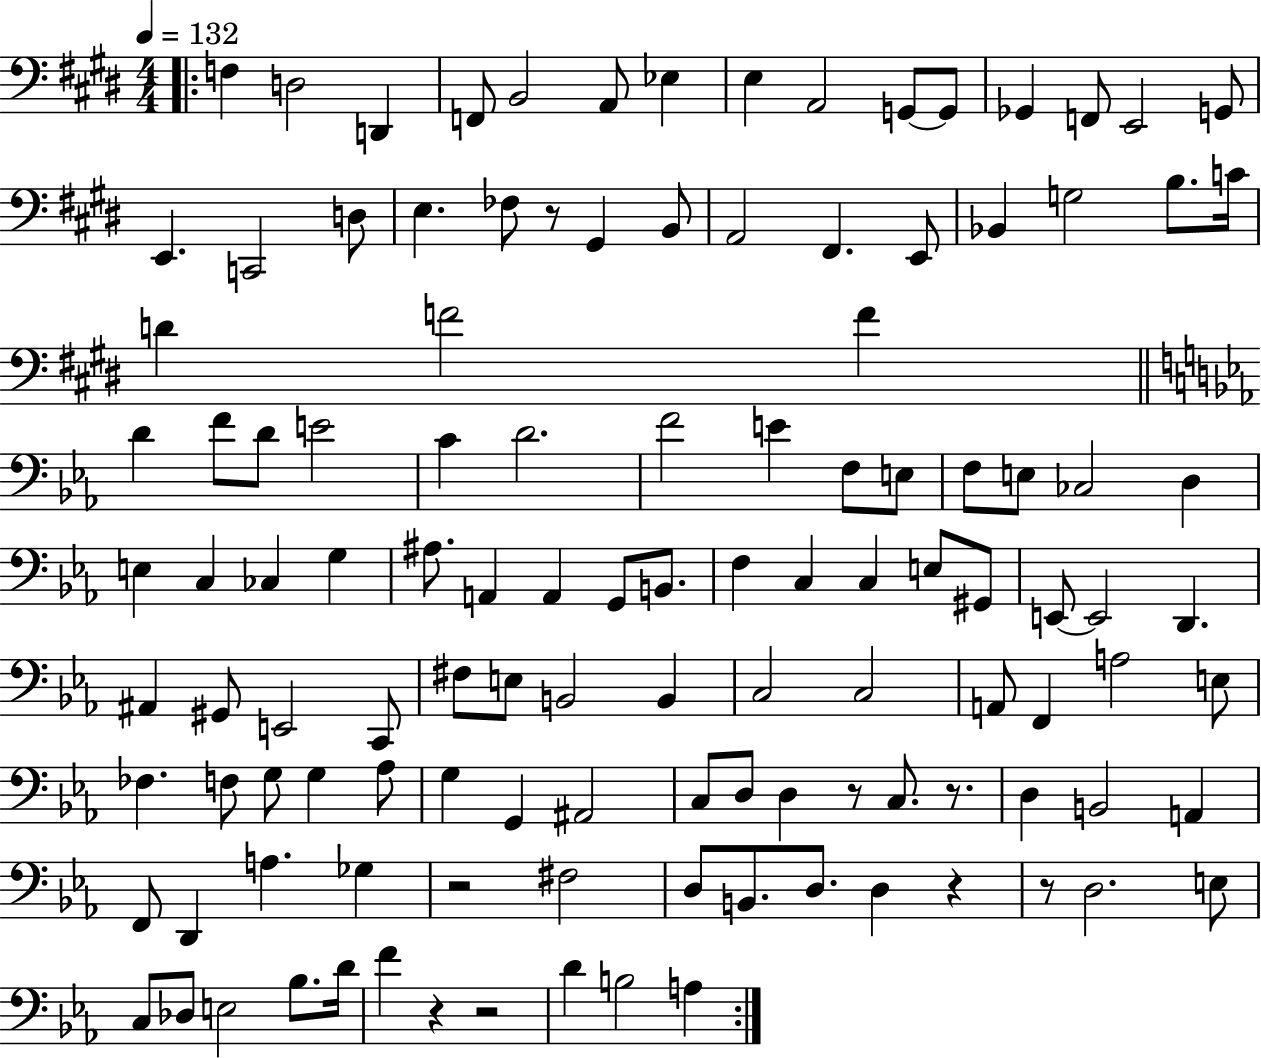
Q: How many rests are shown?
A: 8